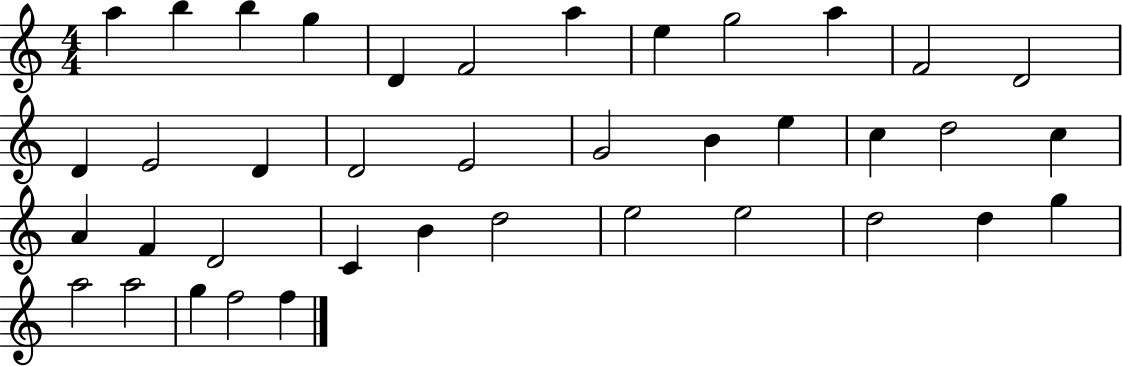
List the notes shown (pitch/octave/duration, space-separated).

A5/q B5/q B5/q G5/q D4/q F4/h A5/q E5/q G5/h A5/q F4/h D4/h D4/q E4/h D4/q D4/h E4/h G4/h B4/q E5/q C5/q D5/h C5/q A4/q F4/q D4/h C4/q B4/q D5/h E5/h E5/h D5/h D5/q G5/q A5/h A5/h G5/q F5/h F5/q